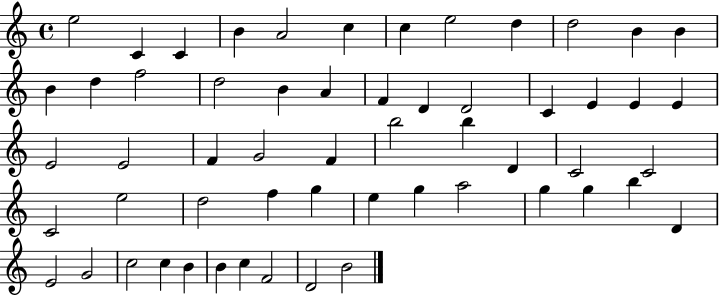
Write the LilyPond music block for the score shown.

{
  \clef treble
  \time 4/4
  \defaultTimeSignature
  \key c \major
  e''2 c'4 c'4 | b'4 a'2 c''4 | c''4 e''2 d''4 | d''2 b'4 b'4 | \break b'4 d''4 f''2 | d''2 b'4 a'4 | f'4 d'4 d'2 | c'4 e'4 e'4 e'4 | \break e'2 e'2 | f'4 g'2 f'4 | b''2 b''4 d'4 | c'2 c'2 | \break c'2 e''2 | d''2 f''4 g''4 | e''4 g''4 a''2 | g''4 g''4 b''4 d'4 | \break e'2 g'2 | c''2 c''4 b'4 | b'4 c''4 f'2 | d'2 b'2 | \break \bar "|."
}